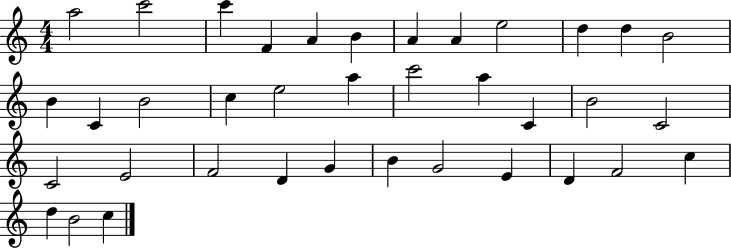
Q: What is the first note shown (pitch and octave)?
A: A5